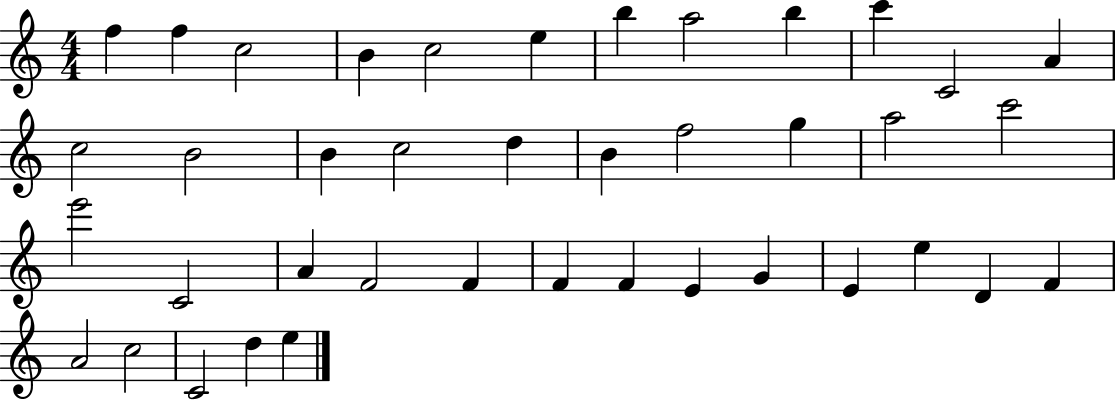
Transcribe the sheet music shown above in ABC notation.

X:1
T:
M:4/4
L:1/8
K:C
f2 f2 c4 | B2 c4 e2 | b2 a4 b2 | c'2 C4 A2 |
c4 B4 | B2 c4 d2 | B2 f4 g2 | a4 c'4 |
e'4 C4 | A2 F4 F2 | F2 F2 E2 G2 | E2 e2 D2 F2 |
A4 c4 | C4 d2 e2 |]